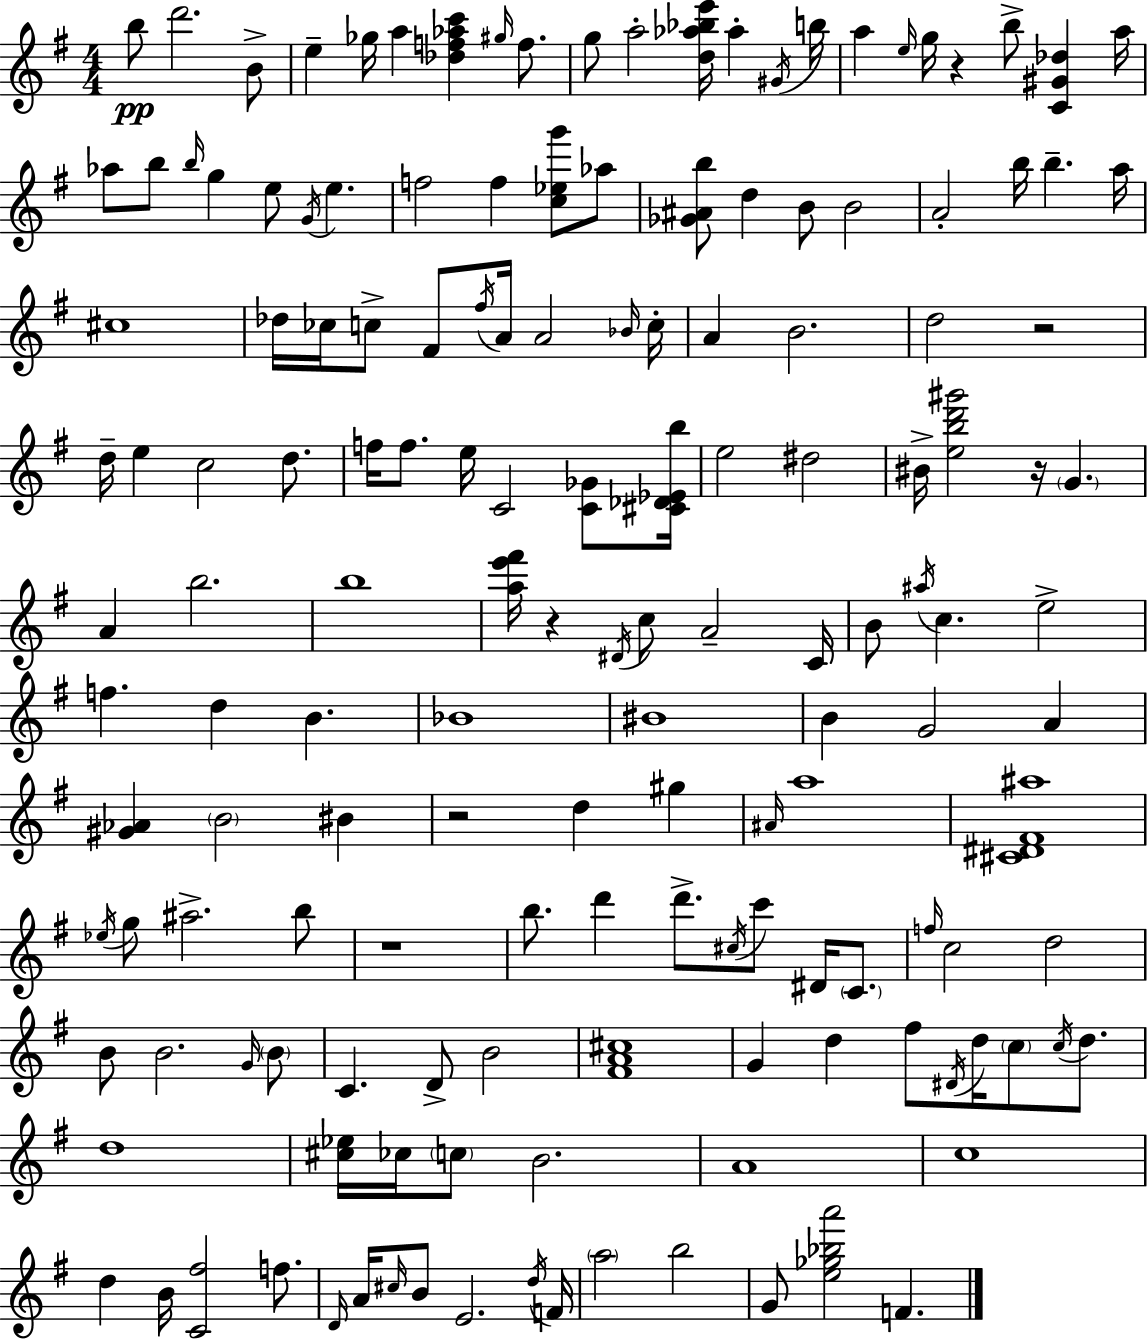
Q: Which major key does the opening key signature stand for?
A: G major